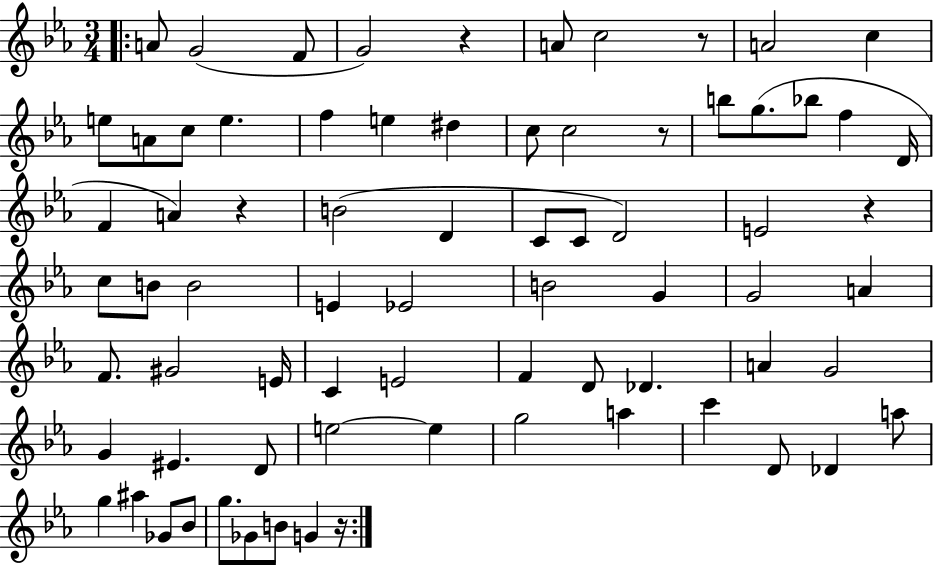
{
  \clef treble
  \numericTimeSignature
  \time 3/4
  \key ees \major
  \repeat volta 2 { \bar ".|:" a'8 g'2( f'8 | g'2) r4 | a'8 c''2 r8 | a'2 c''4 | \break e''8 a'8 c''8 e''4. | f''4 e''4 dis''4 | c''8 c''2 r8 | b''8 g''8.( bes''8 f''4 d'16 | \break f'4 a'4) r4 | b'2( d'4 | c'8 c'8 d'2) | e'2 r4 | \break c''8 b'8 b'2 | e'4 ees'2 | b'2 g'4 | g'2 a'4 | \break f'8. gis'2 e'16 | c'4 e'2 | f'4 d'8 des'4. | a'4 g'2 | \break g'4 eis'4. d'8 | e''2~ e''4 | g''2 a''4 | c'''4 d'8 des'4 a''8 | \break g''4 ais''4 ges'8 bes'8 | g''8. ges'8 b'8 g'4 r16 | }
}